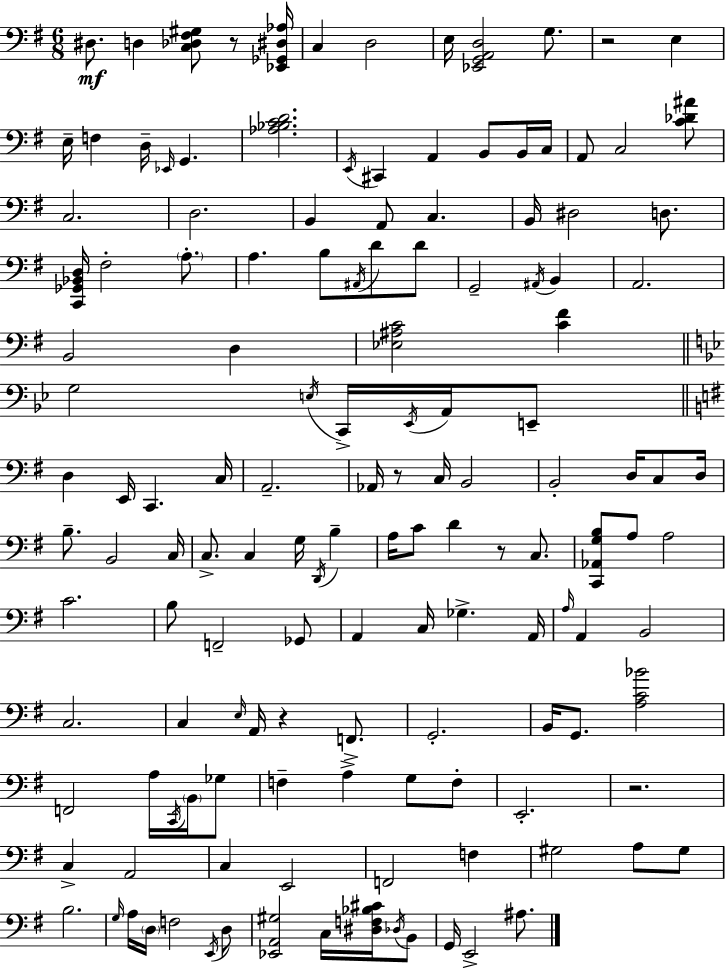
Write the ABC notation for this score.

X:1
T:
M:6/8
L:1/8
K:G clef=bass
!mf!^D,3/2 =D,2 [C,_D,F,^G,] z [_E,,_G,,^D,_A,]/2 | C,2 D,4 | E,/2 [_E,,G,,A,,D,]4 G,3/2 | z4 E,2 |
!tenuto!E,/2 =F,2 !tenuto!D,/2 {_E,,/2} G,,3 | [_A,_B,CD]6 | {/E,,/2} ^C,,2 A,,2 B,, B,,/2 =C,/2 | A,, C,4 [C_D^A] |
C,6 | D,6 | B,,2 A,, C,3 | B,,/2 ^D,4 =D,3/2 |
[C,,_G,,_B,,D,]/2 .F,4 .A,3/2 | A,3 B, {/^A,,/2} D D | !tenuto!G,,4 {/^A,,/2} B,,2 | A,,6 |
B,,4 D,2 | [_E,^A,C]4 [CF]2 ||
K:Gm clef=bass
G,4 {/=E,/2} !accent!C,,/2 {/_E,,/2} A,,/2 !tenuto!=E,, ||
K:Em clef=bass
D,2 E,,/2 C,,3 C,/2 | !tenuto!A,,6 | _A,,/2 z C,/2 B,,4 | .B,,4 D,/2 C, D,/2 |
!tenuto!B,3/2 B,,4 C,/2 | !accent!C,3/2 C,2 G,/2 {/D,,/2} !tenuto!B,2 | A,/2 C D2 z C,3/2 | [C,,_A,,G,B,] =A, =A,4 |
C6 | B, !tenuto!=F,,4 _G,, | A,,2 C,/2 !accent!_G,3 A,,/2 | {A,/2} A,,2 B,,4 |
C,6 | C,2 {E,/2} A,,/2 z2 !accent!=F,,3/2 | .G,,6 | B,,/2 G,,3/2 [A,C_B]4 |
=F,,4 A,/2 {/C,,/2} B,,/2 _G, | !tenuto!=F,2 !accent!A,2 G, .=F, | .E,,6 | z6 |
!accent!C,2 A,,4 | C,2 E,,4 | =F,,4 =F,2 | ^G,4 A, ^G, |
B,6 | {G,/2} A,/2 D,/2 =F,4 {/E,,/2} D, | [_E,,A,,^G,]4 C,/2 [^D,=F,_B,^C]/2 {/_D,/2} =B,, | G,,/2 !accent!E,,4 ^A,3/2 |]